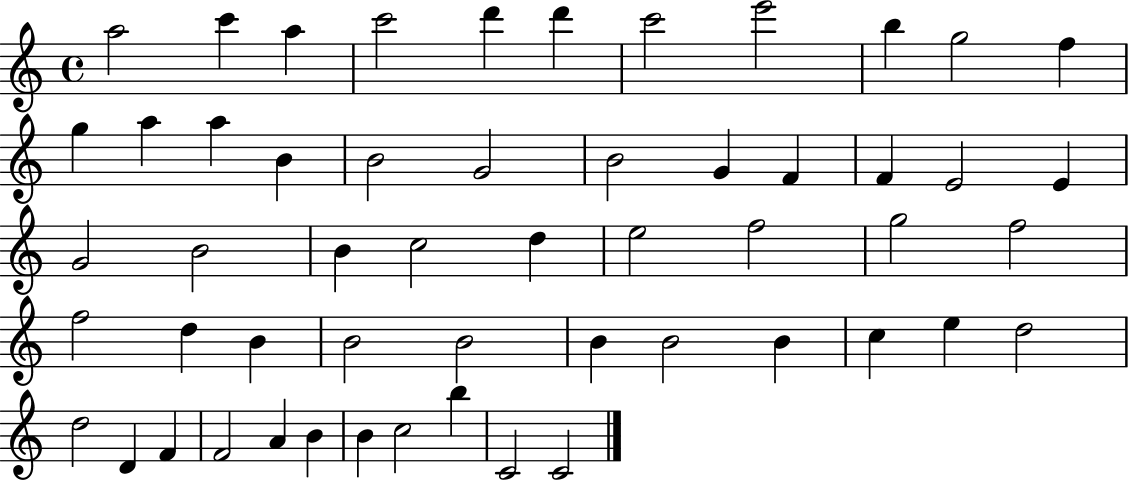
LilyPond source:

{
  \clef treble
  \time 4/4
  \defaultTimeSignature
  \key c \major
  a''2 c'''4 a''4 | c'''2 d'''4 d'''4 | c'''2 e'''2 | b''4 g''2 f''4 | \break g''4 a''4 a''4 b'4 | b'2 g'2 | b'2 g'4 f'4 | f'4 e'2 e'4 | \break g'2 b'2 | b'4 c''2 d''4 | e''2 f''2 | g''2 f''2 | \break f''2 d''4 b'4 | b'2 b'2 | b'4 b'2 b'4 | c''4 e''4 d''2 | \break d''2 d'4 f'4 | f'2 a'4 b'4 | b'4 c''2 b''4 | c'2 c'2 | \break \bar "|."
}